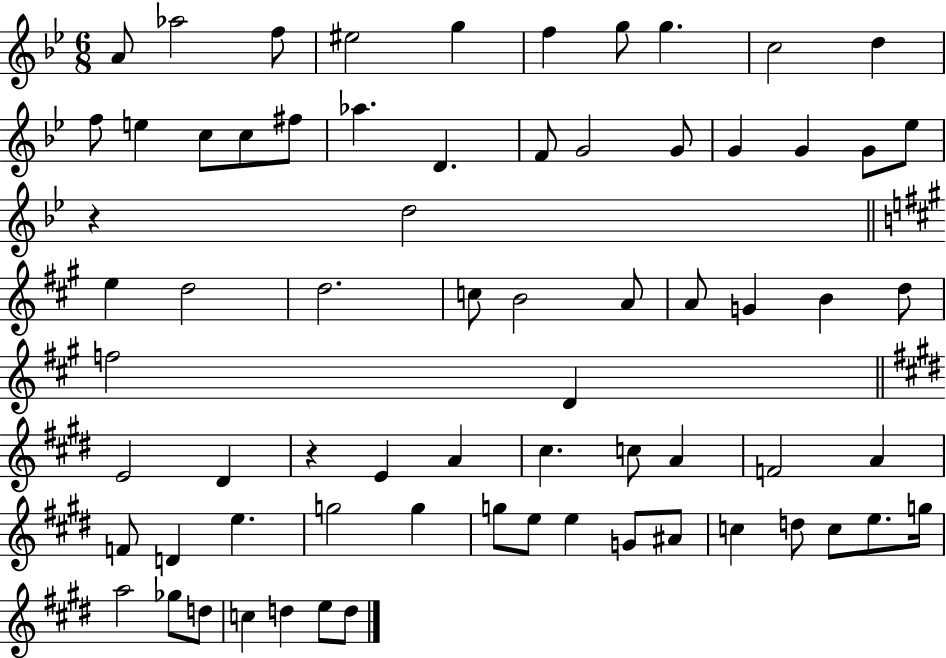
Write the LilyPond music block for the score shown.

{
  \clef treble
  \numericTimeSignature
  \time 6/8
  \key bes \major
  a'8 aes''2 f''8 | eis''2 g''4 | f''4 g''8 g''4. | c''2 d''4 | \break f''8 e''4 c''8 c''8 fis''8 | aes''4. d'4. | f'8 g'2 g'8 | g'4 g'4 g'8 ees''8 | \break r4 d''2 | \bar "||" \break \key a \major e''4 d''2 | d''2. | c''8 b'2 a'8 | a'8 g'4 b'4 d''8 | \break f''2 d'4 | \bar "||" \break \key e \major e'2 dis'4 | r4 e'4 a'4 | cis''4. c''8 a'4 | f'2 a'4 | \break f'8 d'4 e''4. | g''2 g''4 | g''8 e''8 e''4 g'8 ais'8 | c''4 d''8 c''8 e''8. g''16 | \break a''2 ges''8 d''8 | c''4 d''4 e''8 d''8 | \bar "|."
}